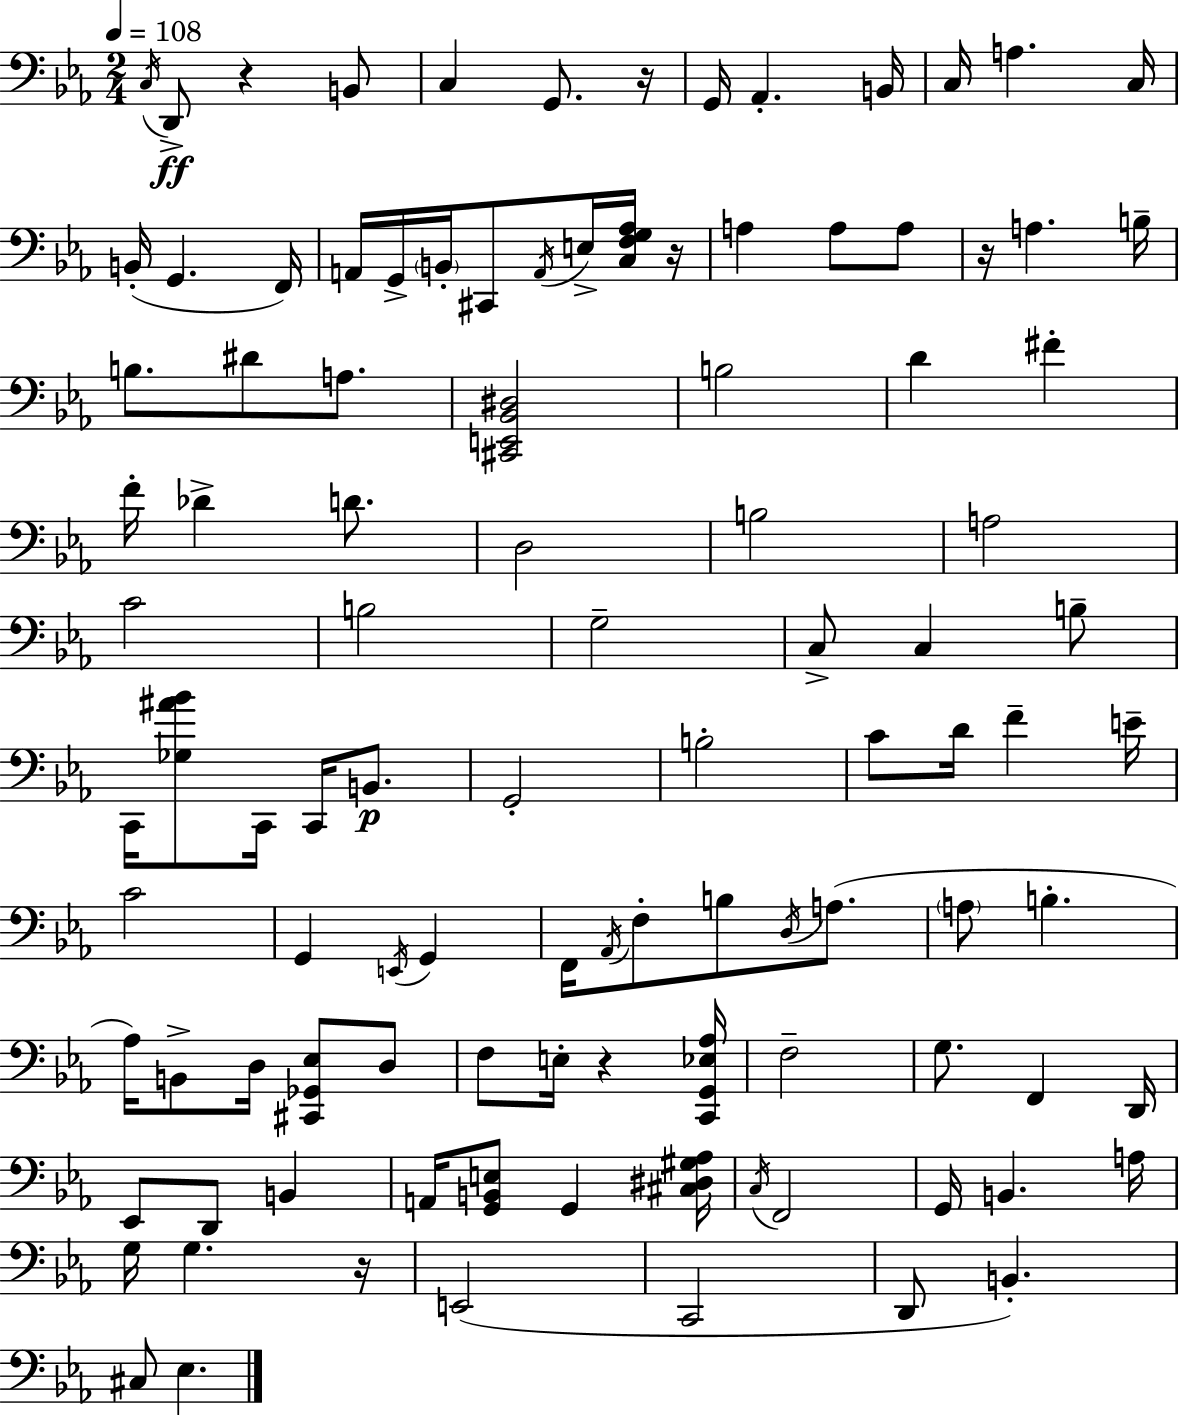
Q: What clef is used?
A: bass